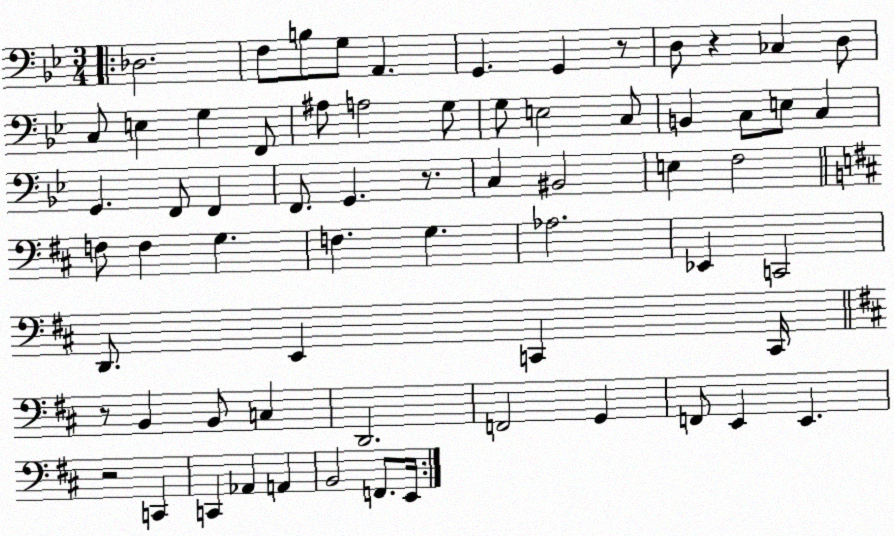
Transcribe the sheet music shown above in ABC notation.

X:1
T:
M:3/4
L:1/8
K:Bb clef=bass
|: _D,6 | F, =B, G, A,,3 | G,,3 G,,2 z | D, z2 _C,2 D, |
C, =E,2 G,2 F,, | ^A, =A,4 G, | G, =E,4 C, | =B,,2 C, =E, C,2 |
G,,3 F,, F,,2 | F,,3/2 G,,3 z3/2 | C,2 ^B,,4 | =E,2 F,4 ||
K:Bm clef=bass
=F, =F,2 G,3 | =F,3 G,3 | _A,6 | _E,,2 =C,,4 |
D,,3/2 E,,2 =C,,2 =C,,/2 ||
K:D clef=bass
z B,,2 B,, =C,2 | D,,6 | =F,,4 G,,2 | =F,, E,,2 E,,3 |
z4 =C,,2 | =C,,2 _A,,2 =A,,2 | B,,4 =F,,3/2 E,,/2 :|